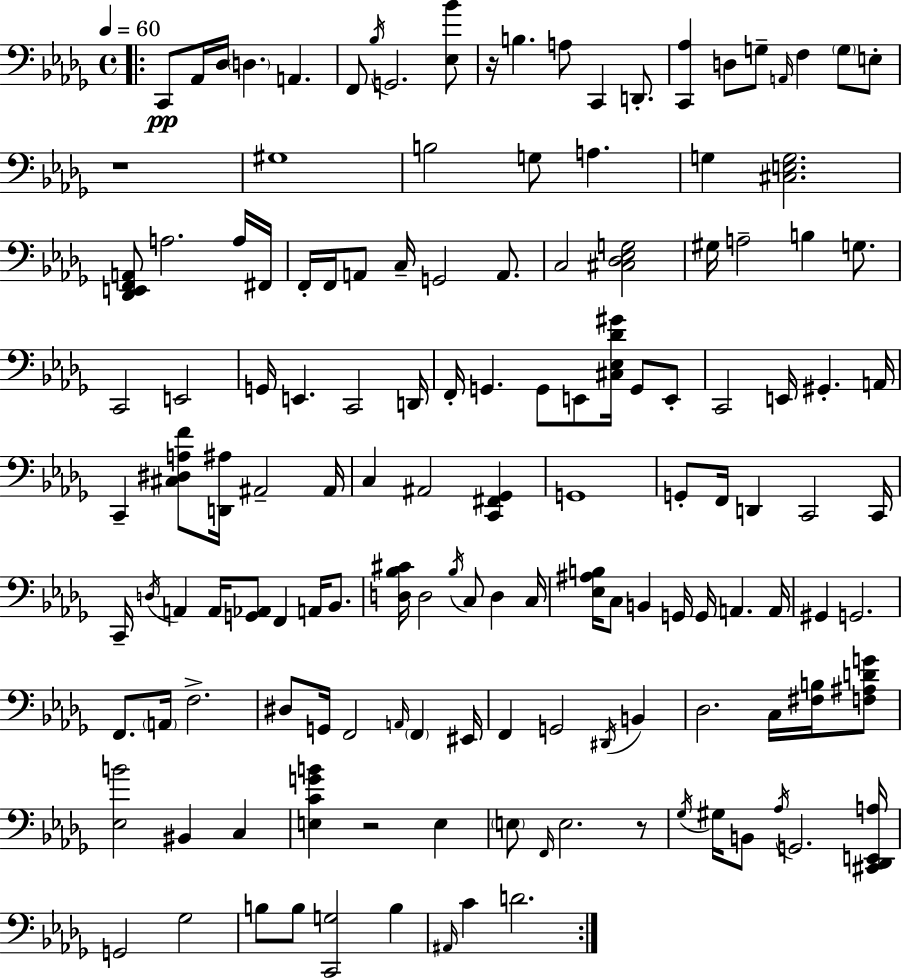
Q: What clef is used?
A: bass